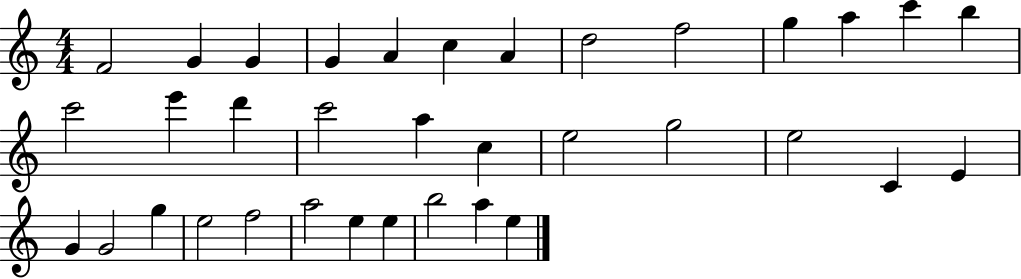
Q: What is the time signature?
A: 4/4